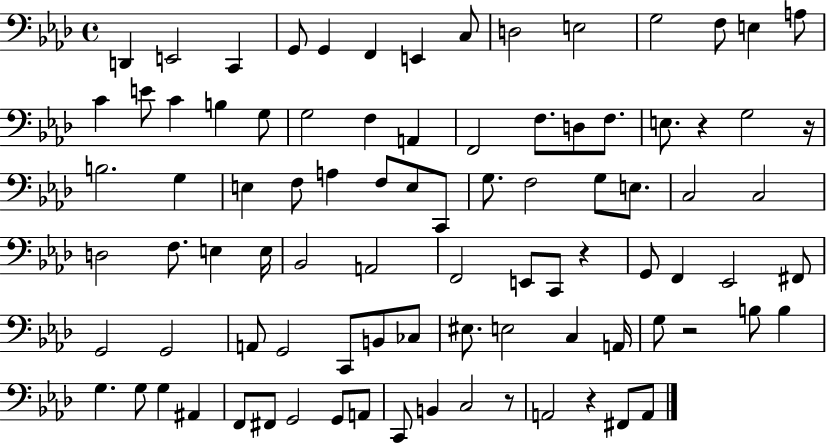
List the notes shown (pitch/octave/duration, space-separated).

D2/q E2/h C2/q G2/e G2/q F2/q E2/q C3/e D3/h E3/h G3/h F3/e E3/q A3/e C4/q E4/e C4/q B3/q G3/e G3/h F3/q A2/q F2/h F3/e. D3/e F3/e. E3/e. R/q G3/h R/s B3/h. G3/q E3/q F3/e A3/q F3/e E3/e C2/e G3/e. F3/h G3/e E3/e. C3/h C3/h D3/h F3/e. E3/q E3/s Bb2/h A2/h F2/h E2/e C2/e R/q G2/e F2/q Eb2/h F#2/e G2/h G2/h A2/e G2/h C2/e B2/e Cb3/e E#3/e. E3/h C3/q A2/s G3/e R/h B3/e B3/q G3/q. G3/e G3/q A#2/q F2/e F#2/e G2/h G2/e A2/e C2/e B2/q C3/h R/e A2/h R/q F#2/e A2/e